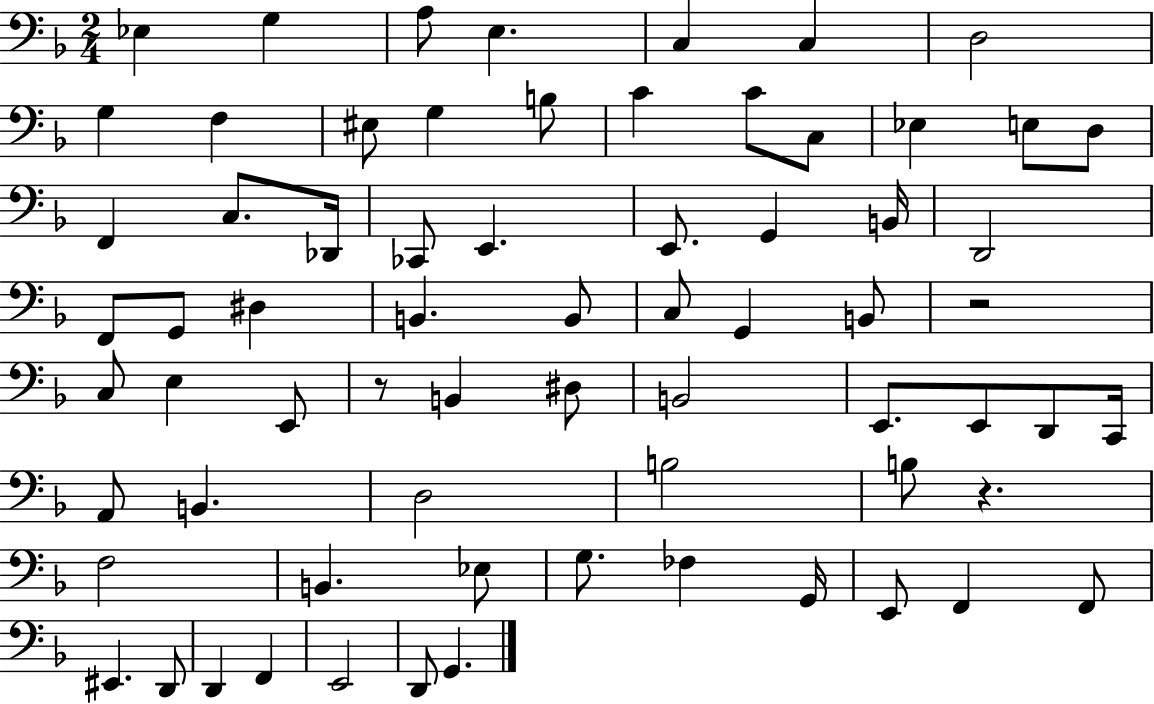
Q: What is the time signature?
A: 2/4